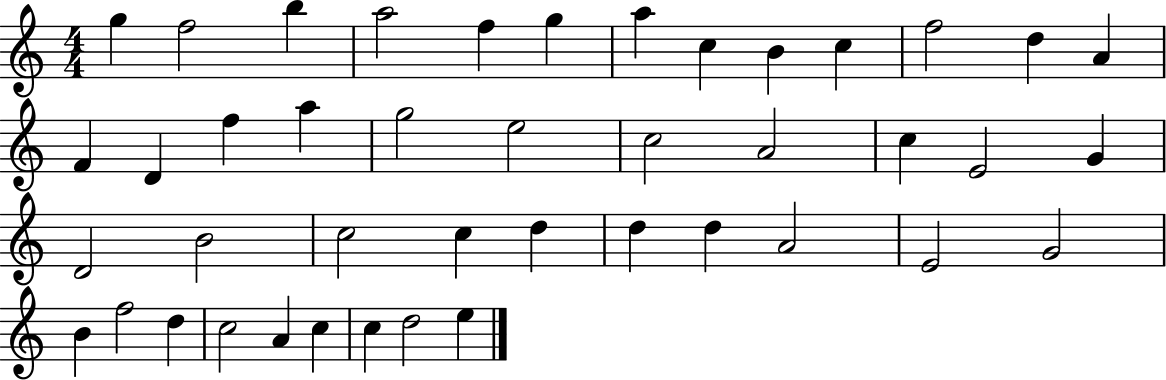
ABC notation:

X:1
T:
M:4/4
L:1/8
K:C
g2 f4 b2 | a4 f2 g2 | a2 c2 B2 c2 | f4 d2 A2 |
F2 D2 f2 a2 | g4 e4 | c4 A4 | c2 E4 G2 |
D4 B4 | c4 c2 d2 | d2 d2 A4 | E4 G4 |
B2 f4 d2 | c4 A2 c2 | c2 d4 e2 |]